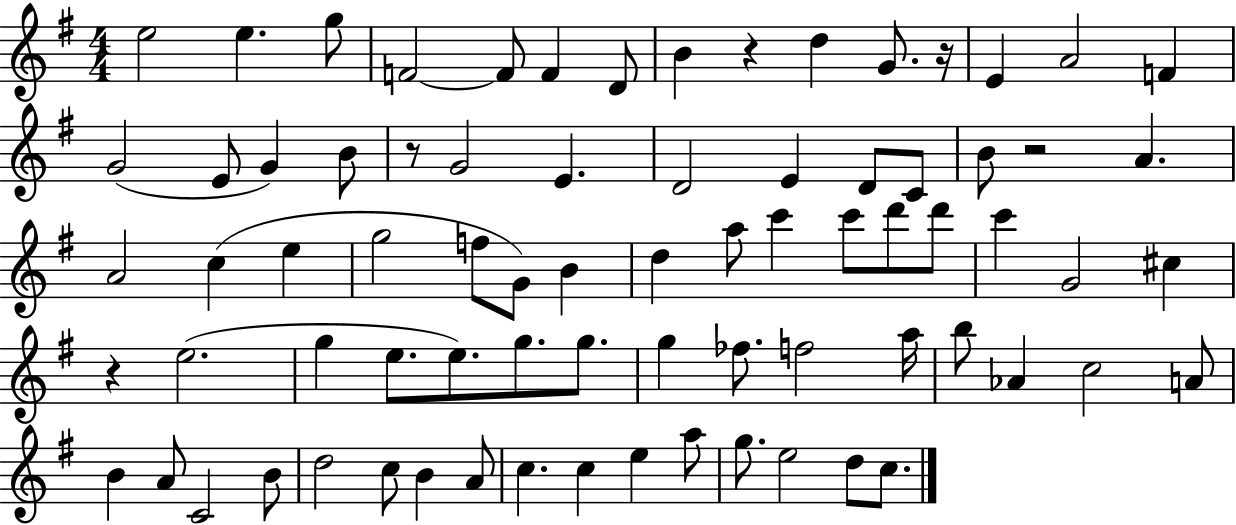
E5/h E5/q. G5/e F4/h F4/e F4/q D4/e B4/q R/q D5/q G4/e. R/s E4/q A4/h F4/q G4/h E4/e G4/q B4/e R/e G4/h E4/q. D4/h E4/q D4/e C4/e B4/e R/h A4/q. A4/h C5/q E5/q G5/h F5/e G4/e B4/q D5/q A5/e C6/q C6/e D6/e D6/e C6/q G4/h C#5/q R/q E5/h. G5/q E5/e. E5/e. G5/e. G5/e. G5/q Fb5/e. F5/h A5/s B5/e Ab4/q C5/h A4/e B4/q A4/e C4/h B4/e D5/h C5/e B4/q A4/e C5/q. C5/q E5/q A5/e G5/e. E5/h D5/e C5/e.